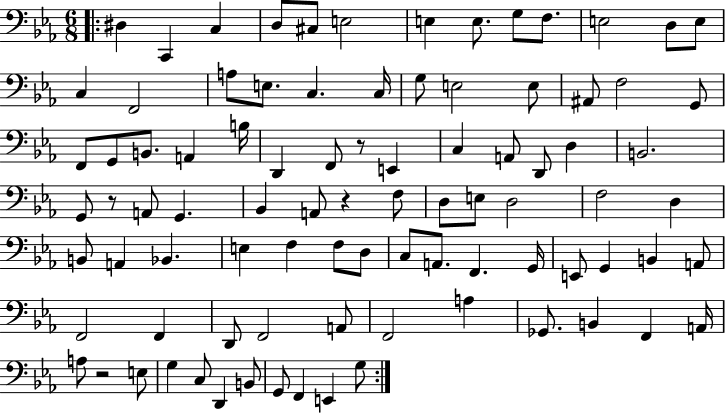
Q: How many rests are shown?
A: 4